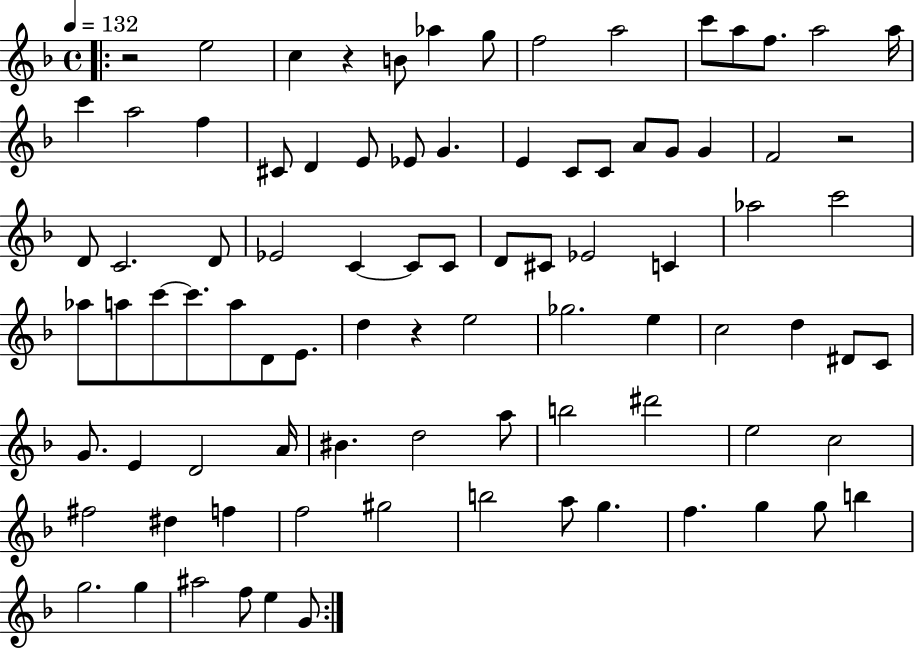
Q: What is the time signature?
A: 4/4